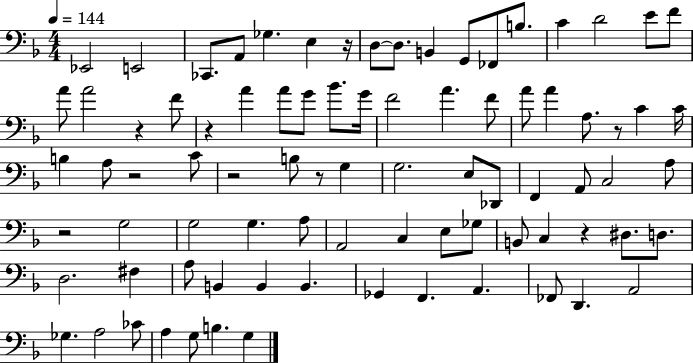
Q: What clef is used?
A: bass